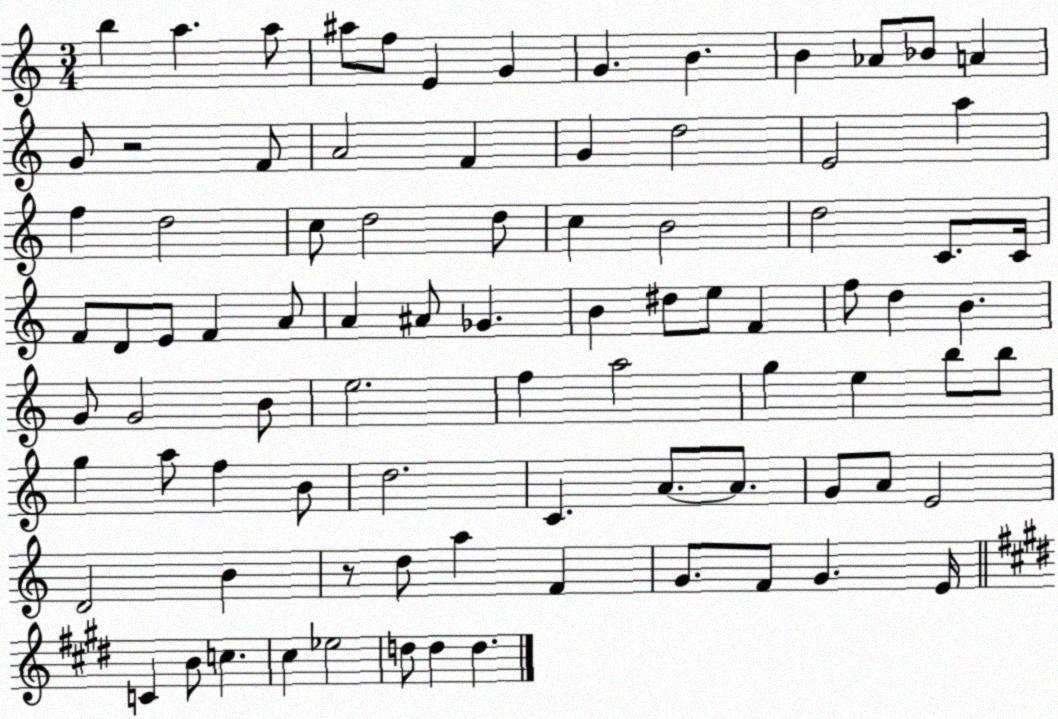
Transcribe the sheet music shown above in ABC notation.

X:1
T:
M:3/4
L:1/8
K:C
b2 a3 a | ^a f E2 G2 | G3 B3 | B2 _A _B =A2 |
G z4 F | A4 F2 | G2 d4 | E4 a2 |
f2 d4 | c d4 d | c2 B4 | d4 C3/2 C/2 |
F D E F2 A | A2 ^A _G3 | B2 ^d e F2 | f d2 B3 |
G G4 B | e6 | f2 a4 | g2 e2 b b |
g2 a f2 B | d6 | C3 A3/2- A3/2 | G A E4 |
D4 B2 | z d a2 F2 | G3/2 F G3 E/2 ||
K:E
=C2 B =c3 | c2 _e4 | =d =d2 =d3 |]